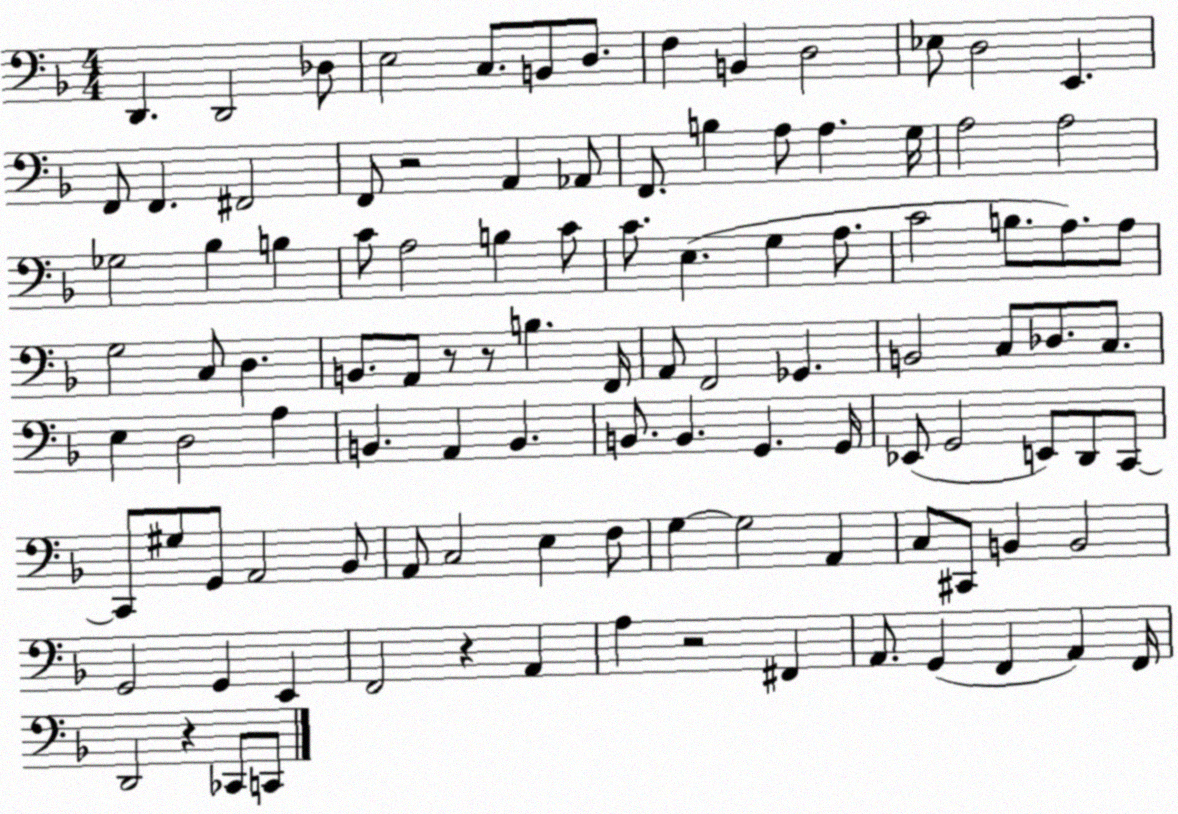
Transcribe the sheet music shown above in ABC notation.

X:1
T:
M:4/4
L:1/8
K:F clef=bass
D,,3 D,,4 _D, | E,4 C,3/2 =B,, D,3/2 | F,2 =B,,2 D,4 | _E, D,4 =E,,3 |
F,, F,,3 ^F,,4 | F,, z4 A,,2 _A,, | F,,3/2 =B,2 A, A,3 G,/2 | A,4 A,4 |
_G,4 B,2 =B,2 | C A,4 =B,2 C | C3/2 (E,3 G,2 A,3/2 | C4 =B,3/2 A,3/2) A, |
G,4 C, D,3 | =B,,3/2 A,, z z =B,3 F,,/2 | A,, F,,4 _G,,3 | =B,,4 C, _D,3/2 C,3/2 |
E,2 D,4 A,2 | =B,,3 A,,2 =B,,3 | =B,,3/2 =B,,3 G,,3 G,,/2 | (_E,, G,,4 =E,,) D,, C,,- |
C,, ^G, =G,, A,,4 B,, | A,, C,4 E,2 F, | G,2- G,4 A,,2 | C, ^C,, =B,,2 =B,,4 |
G,,4 G,,2 E,,2 | F,,4 z2 A,,2 | A,2 z4 ^F,,2 | A,,3/2 (G,,2 F,,2 A,,2) F,,/2 |
D,,4 z2 _C,, =C,, |]